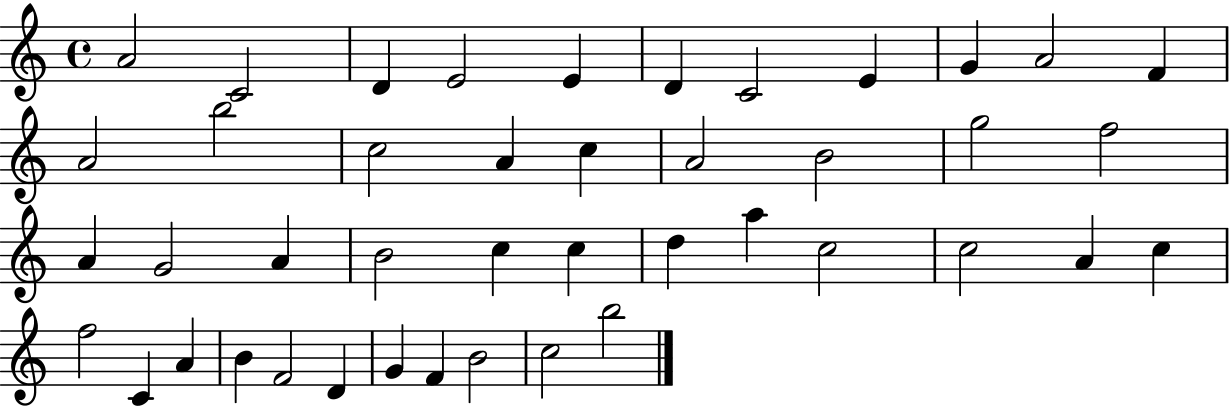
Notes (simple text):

A4/h C4/h D4/q E4/h E4/q D4/q C4/h E4/q G4/q A4/h F4/q A4/h B5/h C5/h A4/q C5/q A4/h B4/h G5/h F5/h A4/q G4/h A4/q B4/h C5/q C5/q D5/q A5/q C5/h C5/h A4/q C5/q F5/h C4/q A4/q B4/q F4/h D4/q G4/q F4/q B4/h C5/h B5/h